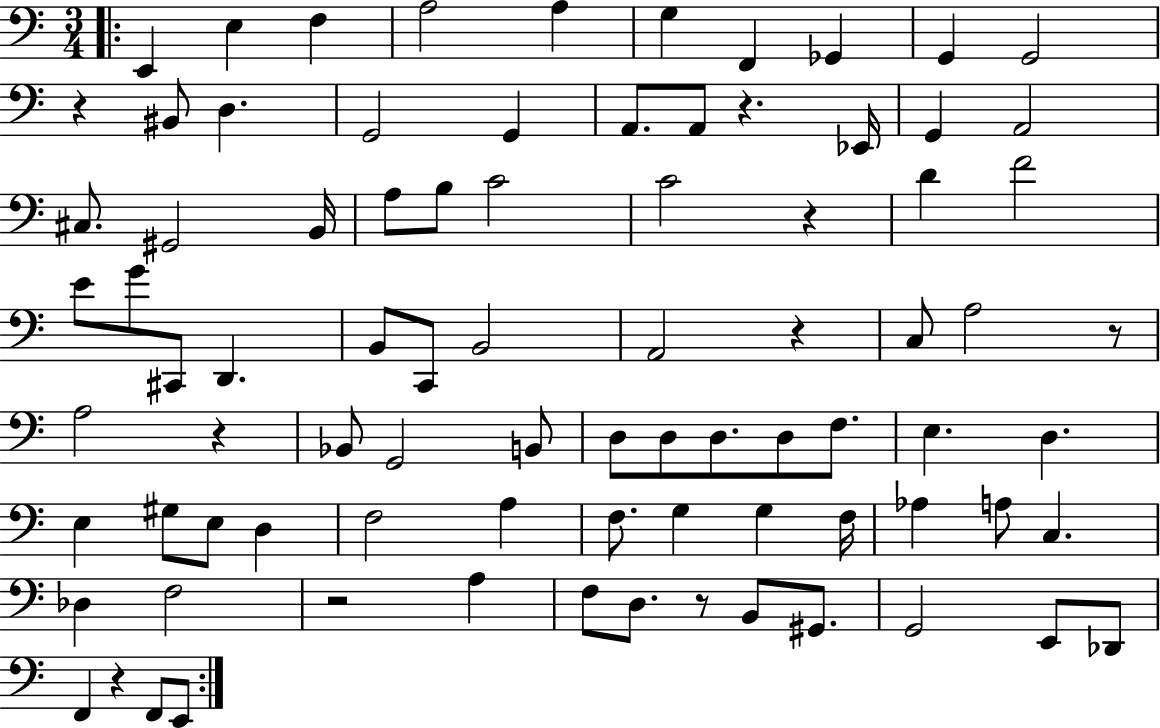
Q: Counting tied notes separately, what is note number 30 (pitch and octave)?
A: G4